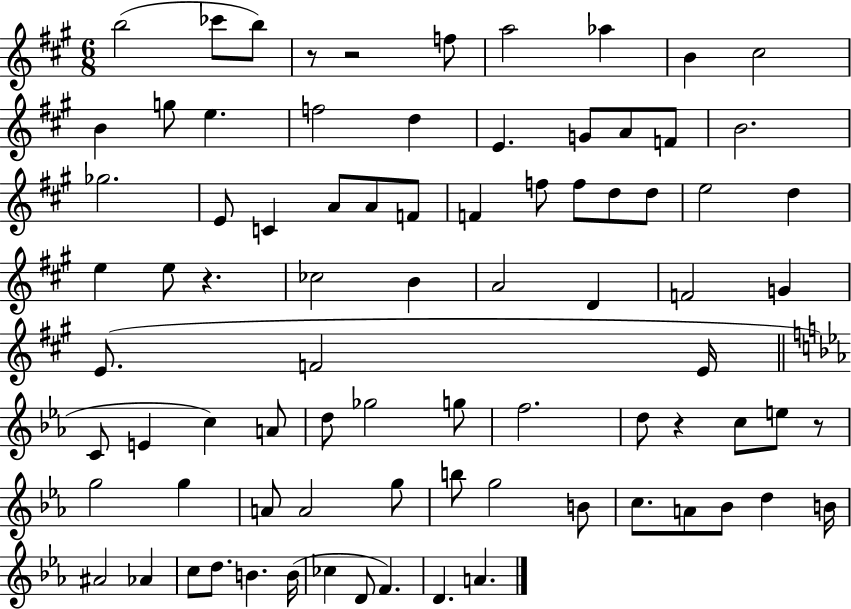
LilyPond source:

{
  \clef treble
  \numericTimeSignature
  \time 6/8
  \key a \major
  b''2( ces'''8 b''8) | r8 r2 f''8 | a''2 aes''4 | b'4 cis''2 | \break b'4 g''8 e''4. | f''2 d''4 | e'4. g'8 a'8 f'8 | b'2. | \break ges''2. | e'8 c'4 a'8 a'8 f'8 | f'4 f''8 f''8 d''8 d''8 | e''2 d''4 | \break e''4 e''8 r4. | ces''2 b'4 | a'2 d'4 | f'2 g'4 | \break e'8.( f'2 e'16 | \bar "||" \break \key ees \major c'8 e'4 c''4) a'8 | d''8 ges''2 g''8 | f''2. | d''8 r4 c''8 e''8 r8 | \break g''2 g''4 | a'8 a'2 g''8 | b''8 g''2 b'8 | c''8. a'8 bes'8 d''4 b'16 | \break ais'2 aes'4 | c''8 d''8. b'4. b'16( | ces''4 d'8 f'4.) | d'4. a'4. | \break \bar "|."
}